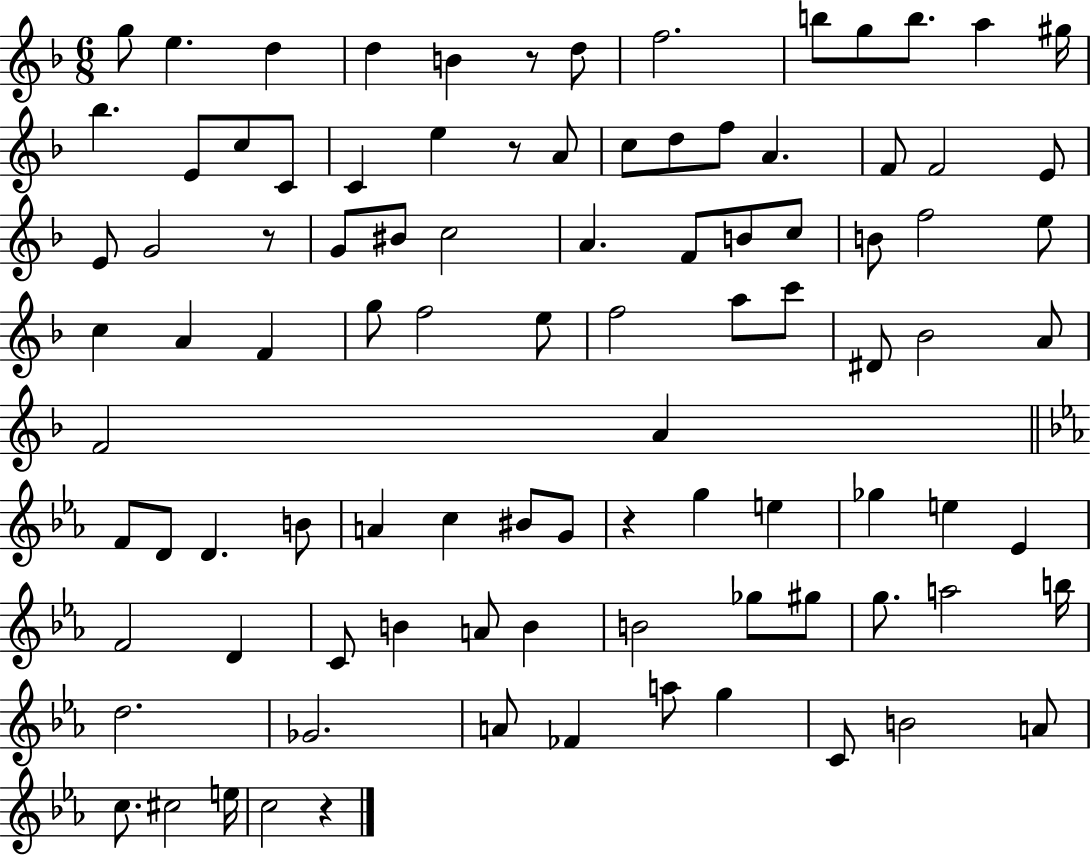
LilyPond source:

{
  \clef treble
  \numericTimeSignature
  \time 6/8
  \key f \major
  g''8 e''4. d''4 | d''4 b'4 r8 d''8 | f''2. | b''8 g''8 b''8. a''4 gis''16 | \break bes''4. e'8 c''8 c'8 | c'4 e''4 r8 a'8 | c''8 d''8 f''8 a'4. | f'8 f'2 e'8 | \break e'8 g'2 r8 | g'8 bis'8 c''2 | a'4. f'8 b'8 c''8 | b'8 f''2 e''8 | \break c''4 a'4 f'4 | g''8 f''2 e''8 | f''2 a''8 c'''8 | dis'8 bes'2 a'8 | \break f'2 a'4 | \bar "||" \break \key c \minor f'8 d'8 d'4. b'8 | a'4 c''4 bis'8 g'8 | r4 g''4 e''4 | ges''4 e''4 ees'4 | \break f'2 d'4 | c'8 b'4 a'8 b'4 | b'2 ges''8 gis''8 | g''8. a''2 b''16 | \break d''2. | ges'2. | a'8 fes'4 a''8 g''4 | c'8 b'2 a'8 | \break c''8. cis''2 e''16 | c''2 r4 | \bar "|."
}